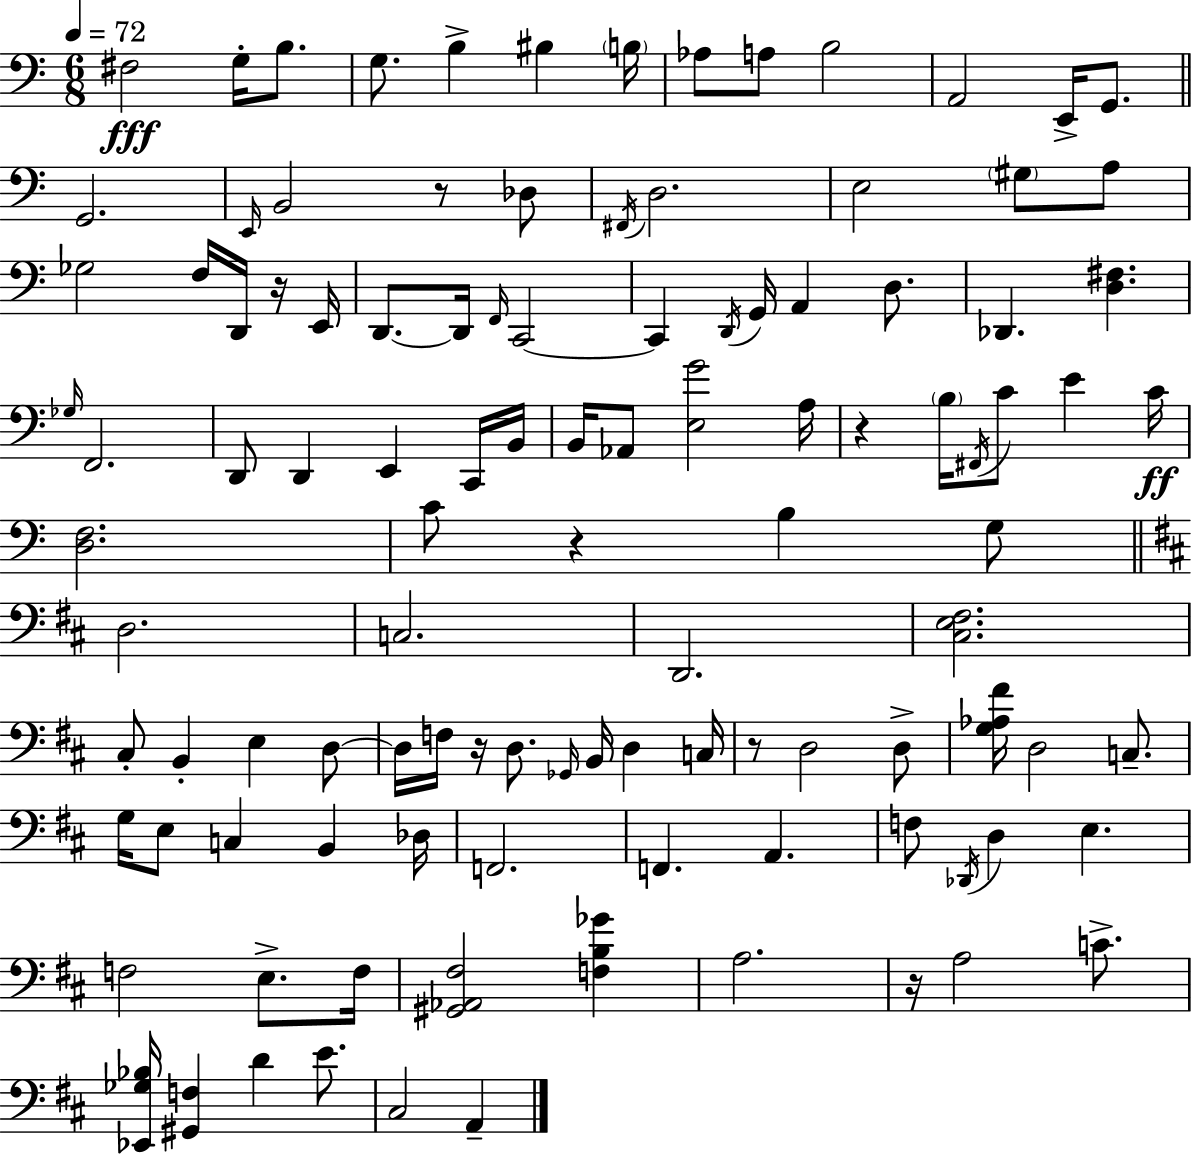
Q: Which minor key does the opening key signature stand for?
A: A minor